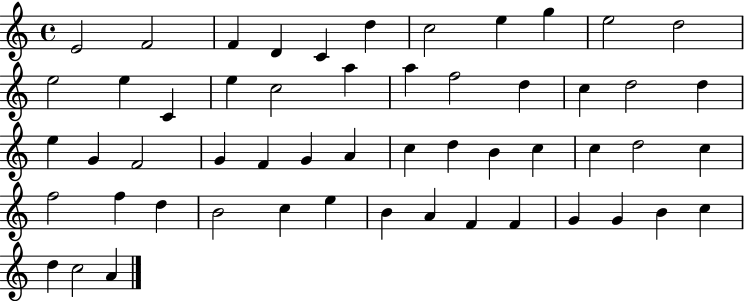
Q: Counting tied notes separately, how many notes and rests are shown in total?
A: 54